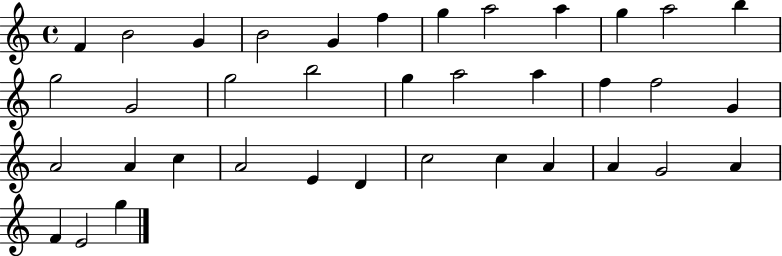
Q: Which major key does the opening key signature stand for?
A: C major